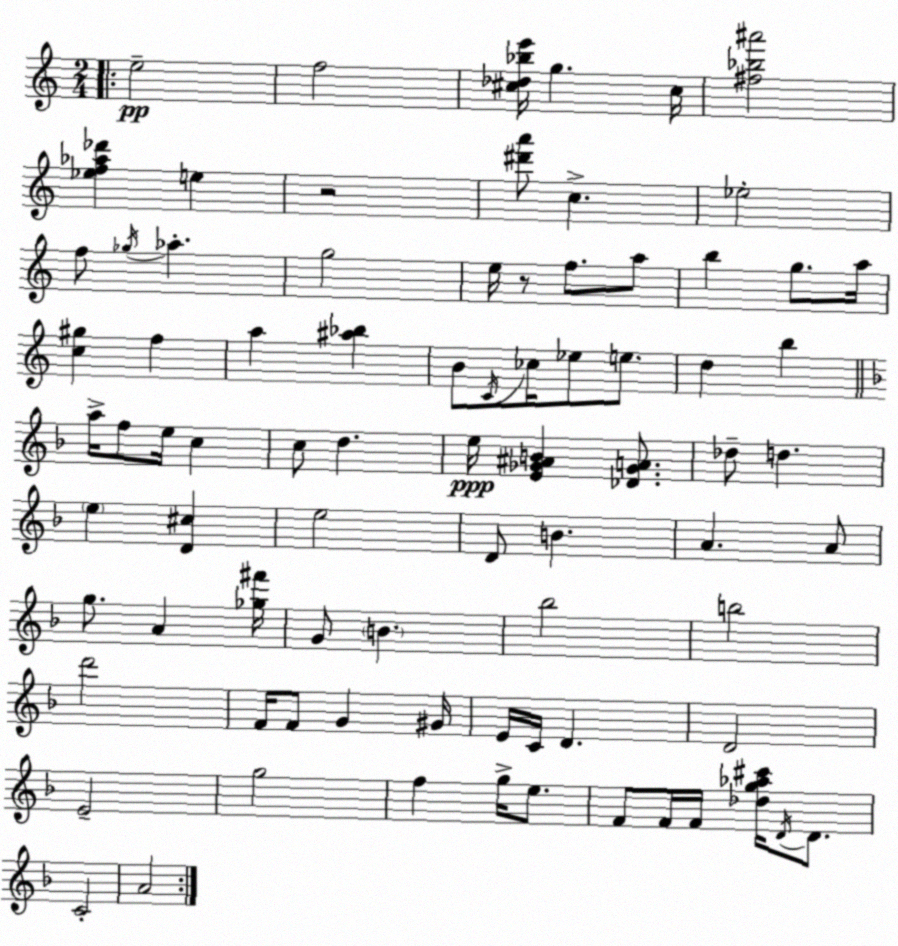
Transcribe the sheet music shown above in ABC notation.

X:1
T:
M:2/4
L:1/8
K:C
|: !pp!!tenuto!e4 | f4 | [^c_d_be']/2 g3 ^c/2 | [^f_b^a']4 |
[_ef_a_d']2 =e2 | z4 | [^d'a'] !accent!c3 | ._e4 |
f {/_g/2} ._a3 | g4 | e/2 z f3/2 a | b2 g3/2 a/2 |
[c^g]2 f2 | a2 [^a_b]2 | B {/C/2} _c/2 _e =e3/2 | d2 b2 ||
K:F
!accent!a/2 f e/2 c2 | c d3 | !ppp!e/2 [E_G^A=B]2 [_D_G=A]3/2 | !tenuto!_d =d3 |
e2 [D^c]2 | e4 | D =B3 | A3 A |
g3/2 A2 [_g^f']/2 | G =B3 | b4 | =b4 |
d'4 | F/2 F G2 ^G/2 | E/2 C/2 D3 | D4 |
!tenuto!E4 | g4 | f2 !accent!g/2 e3/2 | F F/2 F/2 [_dg_a^c']/2 {/=D/2} =D3/2 |
.C4 | A4 :|